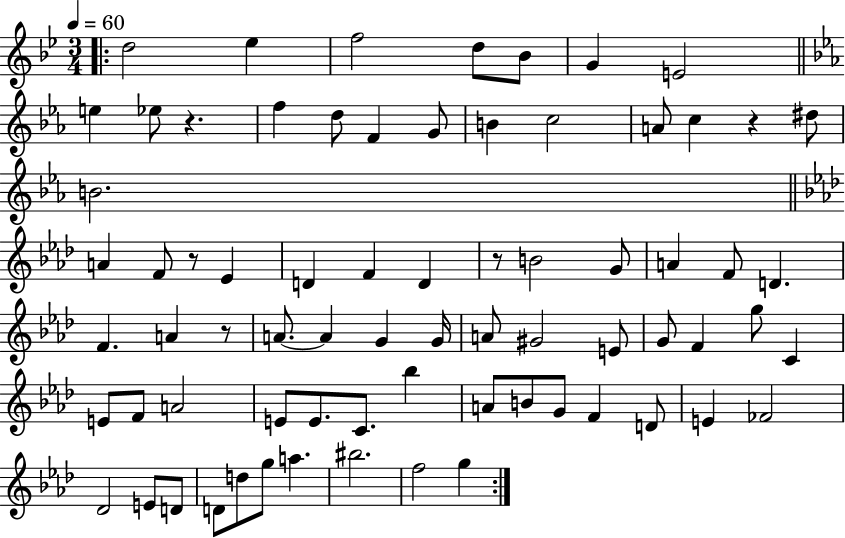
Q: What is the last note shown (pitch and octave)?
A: G5